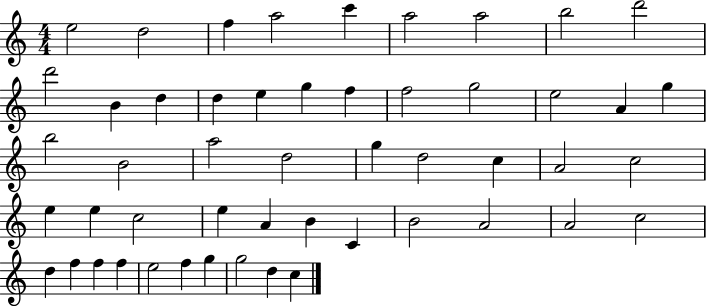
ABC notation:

X:1
T:
M:4/4
L:1/8
K:C
e4 d4 | f2 a4 c'2 | a4 a4 | b4 d'4 |
d'4 B2 d2 | d2 e2 g2 f2 | f4 g4 | e4 A2 g2 |
b4 B4 | a4 d4 | g2 d4 c2 | A4 c4 |
e2 e2 c4 | e2 A2 B2 C2 | B4 A4 | A4 c4 |
d2 f2 f2 f2 | e4 f2 g2 | g4 d2 c2 |]